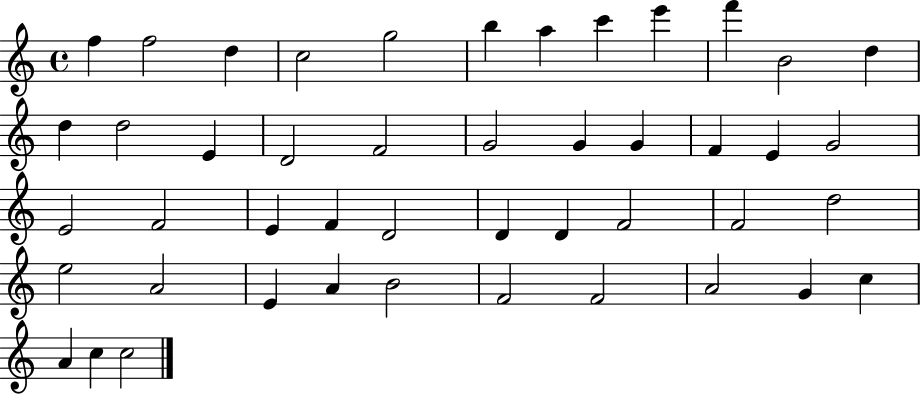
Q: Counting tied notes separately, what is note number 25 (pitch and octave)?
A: F4